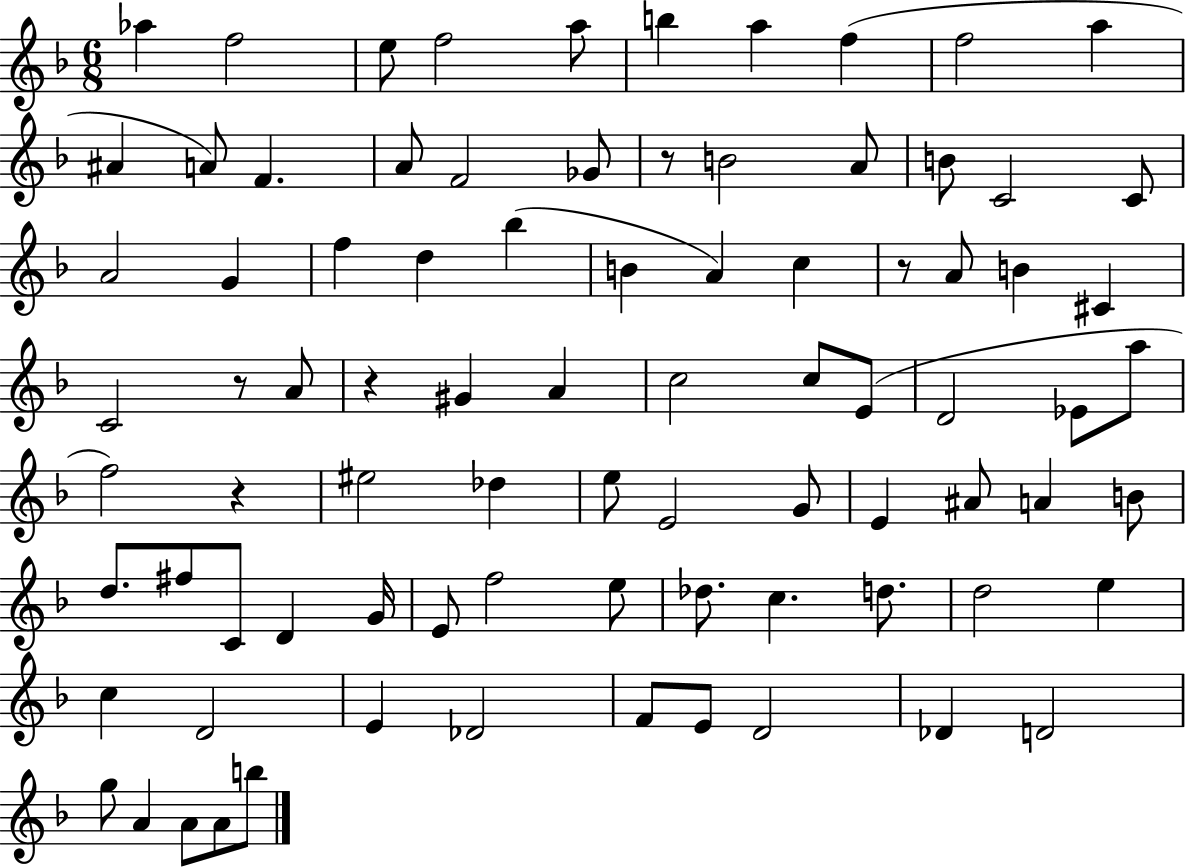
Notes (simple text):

Ab5/q F5/h E5/e F5/h A5/e B5/q A5/q F5/q F5/h A5/q A#4/q A4/e F4/q. A4/e F4/h Gb4/e R/e B4/h A4/e B4/e C4/h C4/e A4/h G4/q F5/q D5/q Bb5/q B4/q A4/q C5/q R/e A4/e B4/q C#4/q C4/h R/e A4/e R/q G#4/q A4/q C5/h C5/e E4/e D4/h Eb4/e A5/e F5/h R/q E#5/h Db5/q E5/e E4/h G4/e E4/q A#4/e A4/q B4/e D5/e. F#5/e C4/e D4/q G4/s E4/e F5/h E5/e Db5/e. C5/q. D5/e. D5/h E5/q C5/q D4/h E4/q Db4/h F4/e E4/e D4/h Db4/q D4/h G5/e A4/q A4/e A4/e B5/e